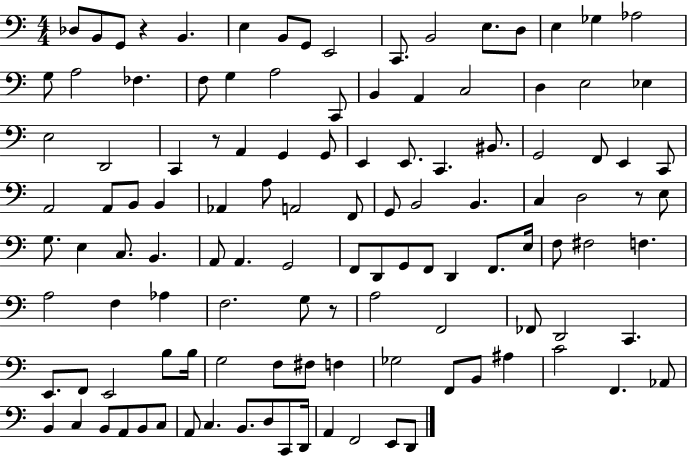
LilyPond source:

{
  \clef bass
  \numericTimeSignature
  \time 4/4
  \key c \major
  des8 b,8 g,8 r4 b,4. | e4 b,8 g,8 e,2 | c,8. b,2 e8. d8 | e4 ges4 aes2 | \break g8 a2 fes4. | f8 g4 a2 c,8 | b,4 a,4 c2 | d4 e2 ees4 | \break e2 d,2 | c,4 r8 a,4 g,4 g,8 | e,4 e,8. c,4. bis,8. | g,2 f,8 e,4 c,8 | \break a,2 a,8 b,8 b,4 | aes,4 a8 a,2 f,8 | g,8 b,2 b,4. | c4 d2 r8 e8 | \break g8. e4 c8. b,4. | a,8 a,4. g,2 | f,8 d,8 g,8 f,8 d,4 f,8. e16 | f8 fis2 f4. | \break a2 f4 aes4 | f2. g8 r8 | a2 f,2 | fes,8 d,2 c,4. | \break e,8. f,8 e,2 b8 b16 | g2 f8 fis8 f4 | ges2 f,8 b,8 ais4 | c'2 f,4. aes,8 | \break b,4 c4 b,8 a,8 b,8 c8 | a,8 c4. b,8. d8 c,8 d,16 | a,4 f,2 e,8 d,8 | \bar "|."
}